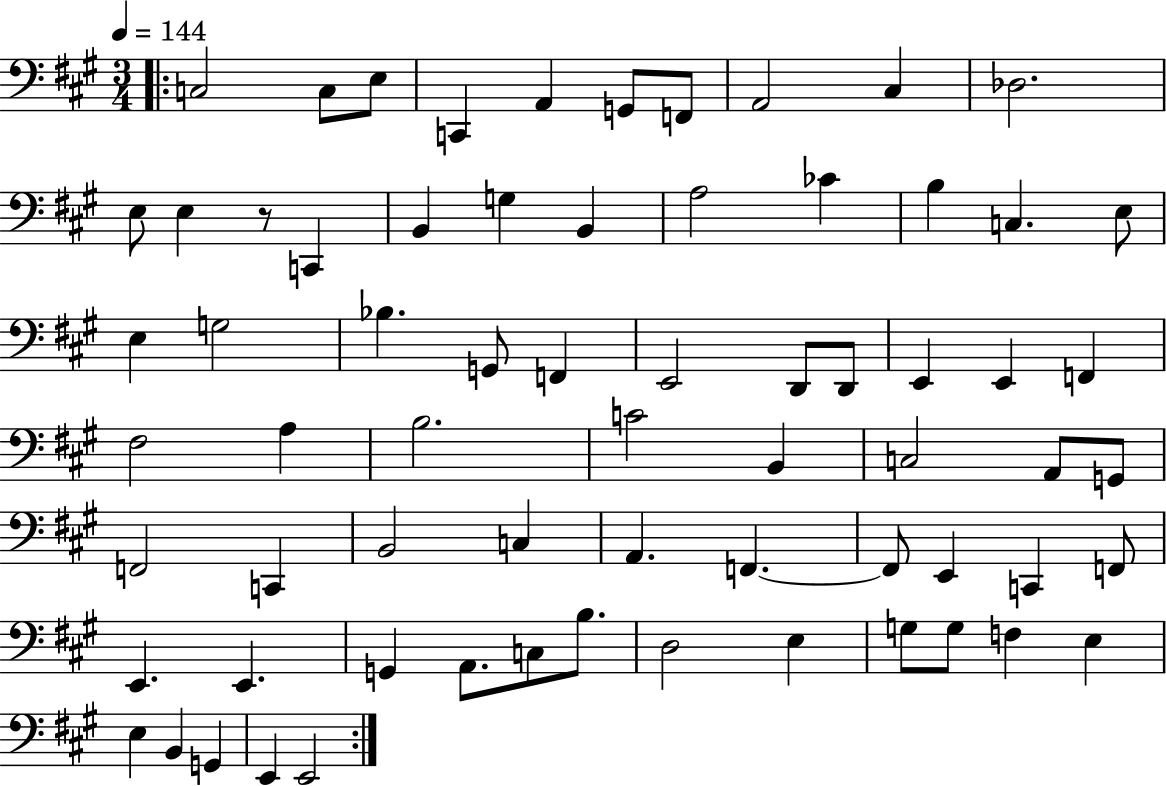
C3/h C3/e E3/e C2/q A2/q G2/e F2/e A2/h C#3/q Db3/h. E3/e E3/q R/e C2/q B2/q G3/q B2/q A3/h Cb4/q B3/q C3/q. E3/e E3/q G3/h Bb3/q. G2/e F2/q E2/h D2/e D2/e E2/q E2/q F2/q F#3/h A3/q B3/h. C4/h B2/q C3/h A2/e G2/e F2/h C2/q B2/h C3/q A2/q. F2/q. F2/e E2/q C2/q F2/e E2/q. E2/q. G2/q A2/e. C3/e B3/e. D3/h E3/q G3/e G3/e F3/q E3/q E3/q B2/q G2/q E2/q E2/h